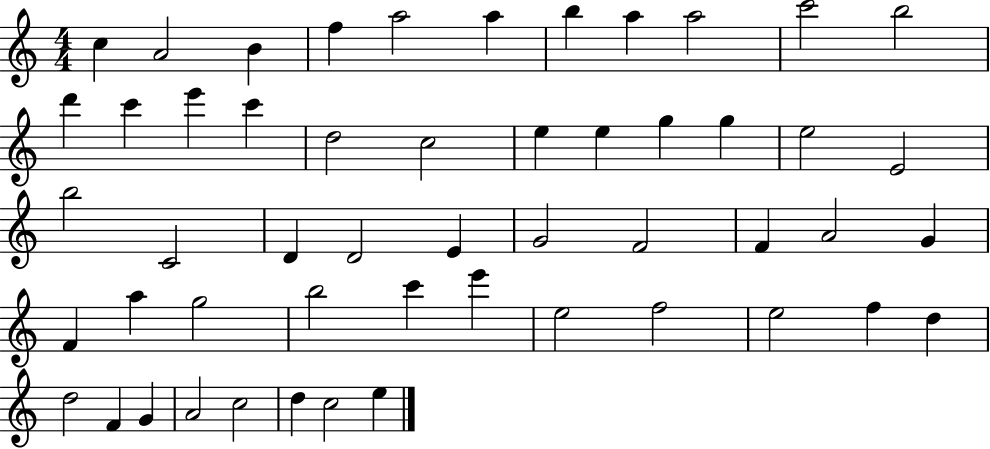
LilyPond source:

{
  \clef treble
  \numericTimeSignature
  \time 4/4
  \key c \major
  c''4 a'2 b'4 | f''4 a''2 a''4 | b''4 a''4 a''2 | c'''2 b''2 | \break d'''4 c'''4 e'''4 c'''4 | d''2 c''2 | e''4 e''4 g''4 g''4 | e''2 e'2 | \break b''2 c'2 | d'4 d'2 e'4 | g'2 f'2 | f'4 a'2 g'4 | \break f'4 a''4 g''2 | b''2 c'''4 e'''4 | e''2 f''2 | e''2 f''4 d''4 | \break d''2 f'4 g'4 | a'2 c''2 | d''4 c''2 e''4 | \bar "|."
}